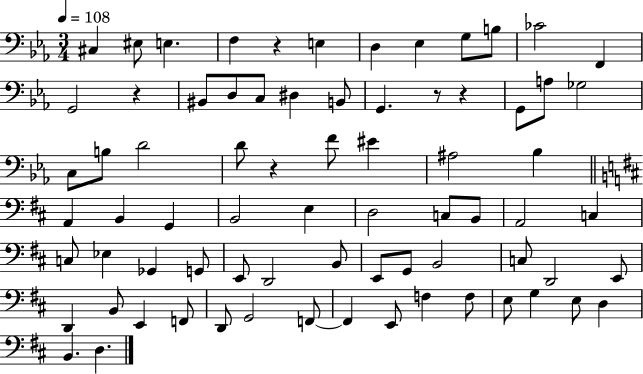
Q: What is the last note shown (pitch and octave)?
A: D3